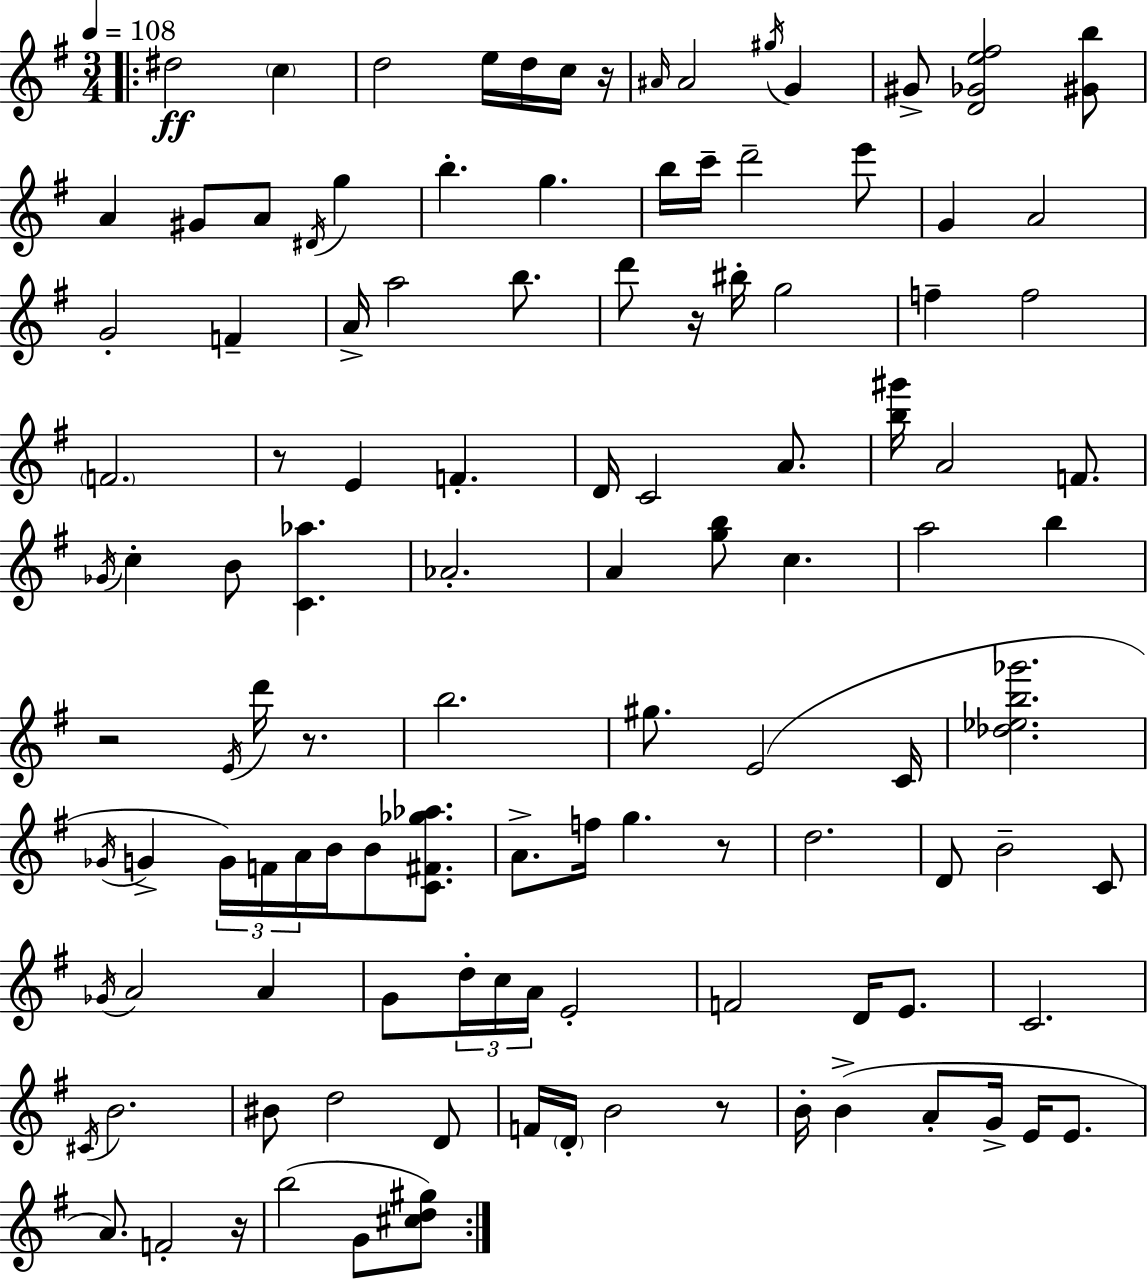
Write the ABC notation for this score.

X:1
T:
M:3/4
L:1/8
Q:1/4=108
K:Em
|: !ff!^d4 c2 | d4 e/2 d/2 c/2 z/2 | {^A/2} ^A4 {/^g/2} =G2 | !accent!^G [D_Gef]4 [^Gb] |
A2 ^G A {/^D/2} =g2 | .b3 g3 | b/2 !tenuto!c'/2 !tenuto!d'4 e' | G2 A4 |
.G4 !tenuto!=F2 | !accent!A/2 a4 b3/2 | d' z/2 .^b/2 g4 | !tenuto!=f2 =f4 |
=F6 | z E2 .=F3 | D/2 C4 A3/2 | [b^g']/2 A4 =F3/2 |
{/_G/2} .c2 B [C_a]3 | ._A6 | A2 [gb] c3 | a4 b2 |
z4 {/E/2} d'/2 z3/2 | b6 | ^g3/2 (E4 C/2 | [_d_eb_g']6 |
{/_G/2} !accent!=G2 (3=G/2) =F/2 A/2 B/2 B [C^F_g_a]3/2 | !accent!A3/2 =f/2 g3 z | d6 | D !tenuto!B4 C |
{/_G/2} A4 A2 | G (3.d/2 c/2 A/2 .E4 | =F4 D/2 E3/2 | C6 |
{/^C/2} B6 | ^B d4 D | =F/2 .D/2 B4 z | .B/2 (!accent!B2 .A !accent!G/2 E/2 E3/2 |
A3/2) .=F4 z/2 | (b4 G [^cd^g]) :|